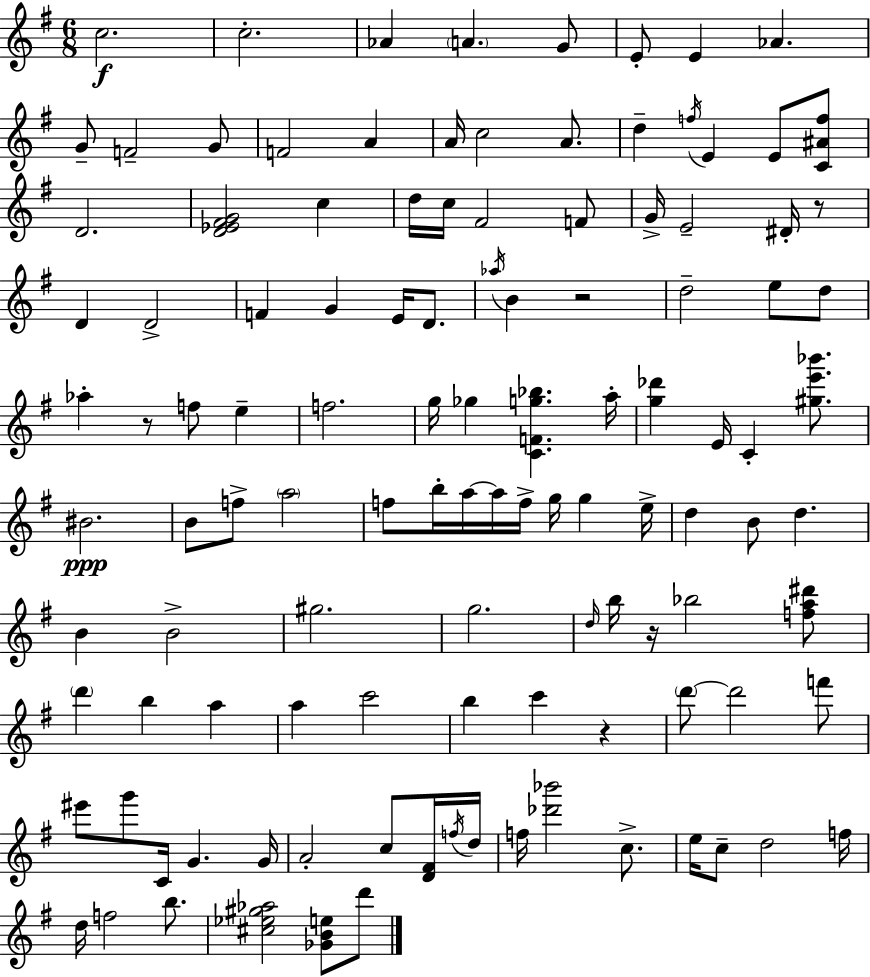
C5/h. C5/h. Ab4/q A4/q. G4/e E4/e E4/q Ab4/q. G4/e F4/h G4/e F4/h A4/q A4/s C5/h A4/e. D5/q {F5/s} E4/q E4/e [C4,A#4,F5]/e D4/h. [D4,Eb4,F#4,G4]/h C5/q D5/s C5/s F#4/h F4/e G4/s E4/h D#4/s R/e D4/q D4/h F4/q G4/q E4/s D4/e. {Ab5/s} B4/q R/h D5/h E5/e D5/e Ab5/q R/e F5/e E5/q F5/h. G5/s Gb5/q [C4,F4,G5,Bb5]/q. A5/s [G5,Db6]/q E4/s C4/q [G#5,E6,Bb6]/e. B#4/h. B4/e F5/e A5/h F5/e B5/s A5/s A5/s F5/s G5/s G5/q E5/s D5/q B4/e D5/q. B4/q B4/h G#5/h. G5/h. {D5/s} B5/s R/s Bb5/h [F5,A5,D#6]/e D6/q B5/q A5/q A5/q C6/h B5/q C6/q R/q D6/e D6/h F6/e E#6/e G6/e C4/s G4/q. G4/s A4/h C5/e [D4,F#4]/s {F5/s} D5/s F5/s [Db6,Bb6]/h C5/e. E5/s C5/e D5/h F5/s D5/s F5/h B5/e. [C#5,Eb5,G#5,Ab5]/h [Gb4,B4,E5]/e D6/e